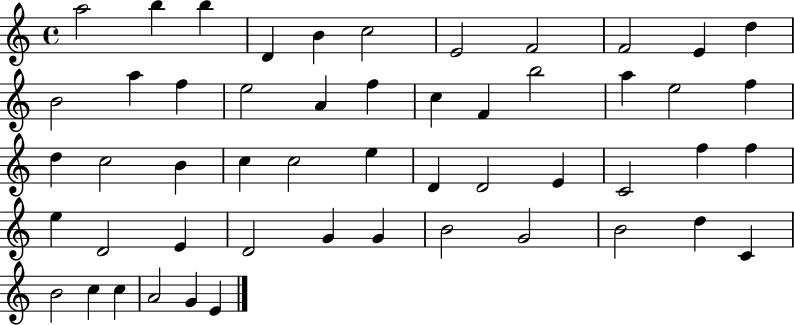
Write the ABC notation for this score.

X:1
T:
M:C
L:1/8
K:C
a4 b2 b2 | D2 B2 c4 | E4 F4 | F4 E2 d2 |
B4 a2 f2 | e4 A2 f2 | c2 F2 b4 | a2 e4 f2 |
d2 c4 B2 | c2 c4 e2 | D2 D4 E2 | C4 f2 f2 |
e2 D4 E2 | D4 G2 G2 | B4 G4 | B4 d2 C2 |
B4 c2 c2 | A4 G2 E2 |]